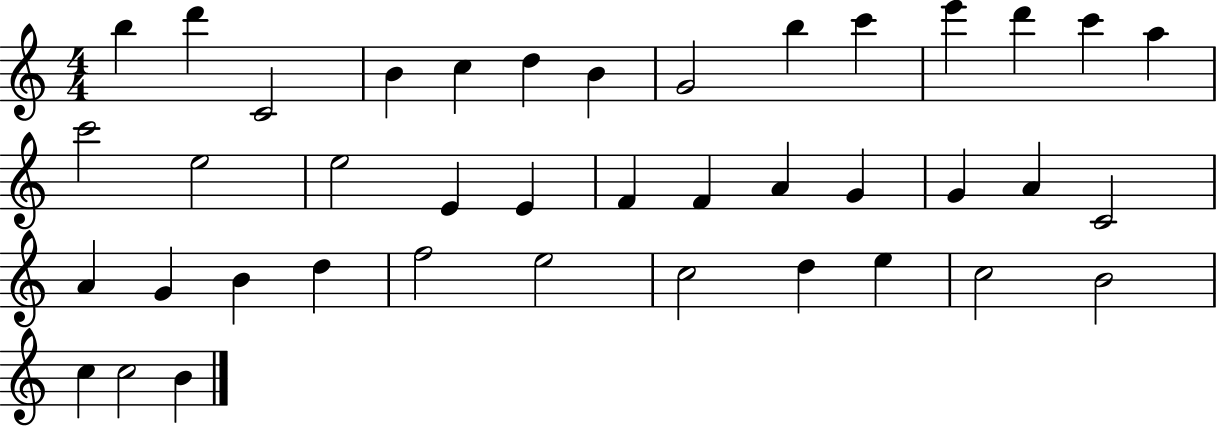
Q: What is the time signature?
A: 4/4